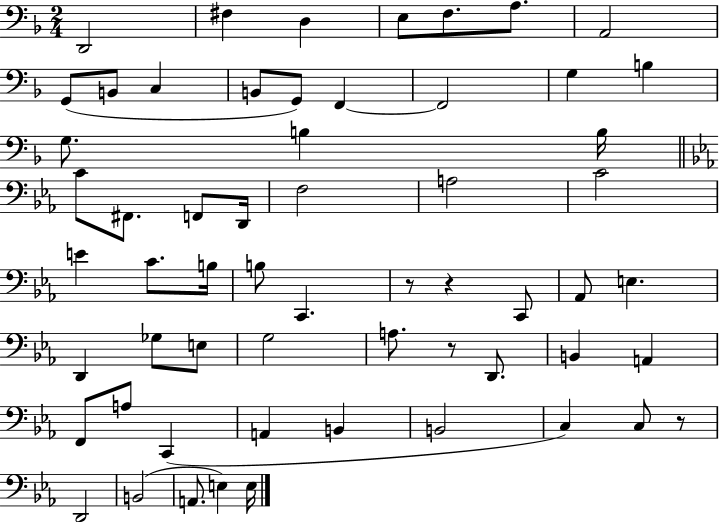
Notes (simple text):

D2/h F#3/q D3/q E3/e F3/e. A3/e. A2/h G2/e B2/e C3/q B2/e G2/e F2/q F2/h G3/q B3/q G3/e. B3/q B3/s C4/e F#2/e. F2/e D2/s F3/h A3/h C4/h E4/q C4/e. B3/s B3/e C2/q. R/e R/q C2/e Ab2/e E3/q. D2/q Gb3/e E3/e G3/h A3/e. R/e D2/e. B2/q A2/q F2/e A3/e C2/q A2/q B2/q B2/h C3/q C3/e R/e D2/h B2/h A2/e. E3/q E3/s